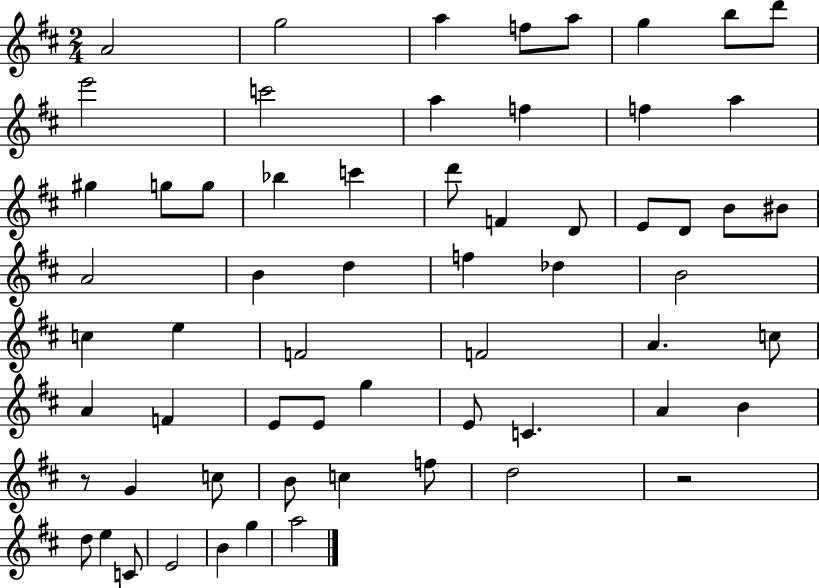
A4/h G5/h A5/q F5/e A5/e G5/q B5/e D6/e E6/h C6/h A5/q F5/q F5/q A5/q G#5/q G5/e G5/e Bb5/q C6/q D6/e F4/q D4/e E4/e D4/e B4/e B#4/e A4/h B4/q D5/q F5/q Db5/q B4/h C5/q E5/q F4/h F4/h A4/q. C5/e A4/q F4/q E4/e E4/e G5/q E4/e C4/q. A4/q B4/q R/e G4/q C5/e B4/e C5/q F5/e D5/h R/h D5/e E5/q C4/e E4/h B4/q G5/q A5/h